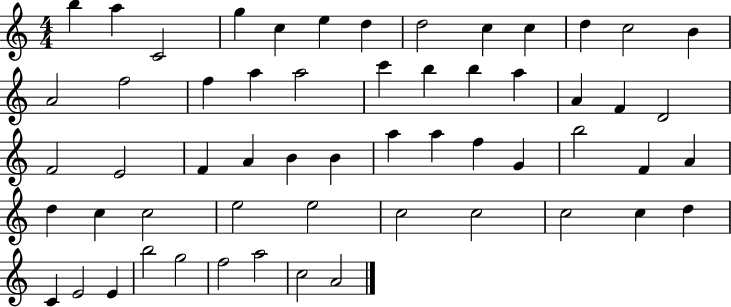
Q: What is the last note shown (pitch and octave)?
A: A4